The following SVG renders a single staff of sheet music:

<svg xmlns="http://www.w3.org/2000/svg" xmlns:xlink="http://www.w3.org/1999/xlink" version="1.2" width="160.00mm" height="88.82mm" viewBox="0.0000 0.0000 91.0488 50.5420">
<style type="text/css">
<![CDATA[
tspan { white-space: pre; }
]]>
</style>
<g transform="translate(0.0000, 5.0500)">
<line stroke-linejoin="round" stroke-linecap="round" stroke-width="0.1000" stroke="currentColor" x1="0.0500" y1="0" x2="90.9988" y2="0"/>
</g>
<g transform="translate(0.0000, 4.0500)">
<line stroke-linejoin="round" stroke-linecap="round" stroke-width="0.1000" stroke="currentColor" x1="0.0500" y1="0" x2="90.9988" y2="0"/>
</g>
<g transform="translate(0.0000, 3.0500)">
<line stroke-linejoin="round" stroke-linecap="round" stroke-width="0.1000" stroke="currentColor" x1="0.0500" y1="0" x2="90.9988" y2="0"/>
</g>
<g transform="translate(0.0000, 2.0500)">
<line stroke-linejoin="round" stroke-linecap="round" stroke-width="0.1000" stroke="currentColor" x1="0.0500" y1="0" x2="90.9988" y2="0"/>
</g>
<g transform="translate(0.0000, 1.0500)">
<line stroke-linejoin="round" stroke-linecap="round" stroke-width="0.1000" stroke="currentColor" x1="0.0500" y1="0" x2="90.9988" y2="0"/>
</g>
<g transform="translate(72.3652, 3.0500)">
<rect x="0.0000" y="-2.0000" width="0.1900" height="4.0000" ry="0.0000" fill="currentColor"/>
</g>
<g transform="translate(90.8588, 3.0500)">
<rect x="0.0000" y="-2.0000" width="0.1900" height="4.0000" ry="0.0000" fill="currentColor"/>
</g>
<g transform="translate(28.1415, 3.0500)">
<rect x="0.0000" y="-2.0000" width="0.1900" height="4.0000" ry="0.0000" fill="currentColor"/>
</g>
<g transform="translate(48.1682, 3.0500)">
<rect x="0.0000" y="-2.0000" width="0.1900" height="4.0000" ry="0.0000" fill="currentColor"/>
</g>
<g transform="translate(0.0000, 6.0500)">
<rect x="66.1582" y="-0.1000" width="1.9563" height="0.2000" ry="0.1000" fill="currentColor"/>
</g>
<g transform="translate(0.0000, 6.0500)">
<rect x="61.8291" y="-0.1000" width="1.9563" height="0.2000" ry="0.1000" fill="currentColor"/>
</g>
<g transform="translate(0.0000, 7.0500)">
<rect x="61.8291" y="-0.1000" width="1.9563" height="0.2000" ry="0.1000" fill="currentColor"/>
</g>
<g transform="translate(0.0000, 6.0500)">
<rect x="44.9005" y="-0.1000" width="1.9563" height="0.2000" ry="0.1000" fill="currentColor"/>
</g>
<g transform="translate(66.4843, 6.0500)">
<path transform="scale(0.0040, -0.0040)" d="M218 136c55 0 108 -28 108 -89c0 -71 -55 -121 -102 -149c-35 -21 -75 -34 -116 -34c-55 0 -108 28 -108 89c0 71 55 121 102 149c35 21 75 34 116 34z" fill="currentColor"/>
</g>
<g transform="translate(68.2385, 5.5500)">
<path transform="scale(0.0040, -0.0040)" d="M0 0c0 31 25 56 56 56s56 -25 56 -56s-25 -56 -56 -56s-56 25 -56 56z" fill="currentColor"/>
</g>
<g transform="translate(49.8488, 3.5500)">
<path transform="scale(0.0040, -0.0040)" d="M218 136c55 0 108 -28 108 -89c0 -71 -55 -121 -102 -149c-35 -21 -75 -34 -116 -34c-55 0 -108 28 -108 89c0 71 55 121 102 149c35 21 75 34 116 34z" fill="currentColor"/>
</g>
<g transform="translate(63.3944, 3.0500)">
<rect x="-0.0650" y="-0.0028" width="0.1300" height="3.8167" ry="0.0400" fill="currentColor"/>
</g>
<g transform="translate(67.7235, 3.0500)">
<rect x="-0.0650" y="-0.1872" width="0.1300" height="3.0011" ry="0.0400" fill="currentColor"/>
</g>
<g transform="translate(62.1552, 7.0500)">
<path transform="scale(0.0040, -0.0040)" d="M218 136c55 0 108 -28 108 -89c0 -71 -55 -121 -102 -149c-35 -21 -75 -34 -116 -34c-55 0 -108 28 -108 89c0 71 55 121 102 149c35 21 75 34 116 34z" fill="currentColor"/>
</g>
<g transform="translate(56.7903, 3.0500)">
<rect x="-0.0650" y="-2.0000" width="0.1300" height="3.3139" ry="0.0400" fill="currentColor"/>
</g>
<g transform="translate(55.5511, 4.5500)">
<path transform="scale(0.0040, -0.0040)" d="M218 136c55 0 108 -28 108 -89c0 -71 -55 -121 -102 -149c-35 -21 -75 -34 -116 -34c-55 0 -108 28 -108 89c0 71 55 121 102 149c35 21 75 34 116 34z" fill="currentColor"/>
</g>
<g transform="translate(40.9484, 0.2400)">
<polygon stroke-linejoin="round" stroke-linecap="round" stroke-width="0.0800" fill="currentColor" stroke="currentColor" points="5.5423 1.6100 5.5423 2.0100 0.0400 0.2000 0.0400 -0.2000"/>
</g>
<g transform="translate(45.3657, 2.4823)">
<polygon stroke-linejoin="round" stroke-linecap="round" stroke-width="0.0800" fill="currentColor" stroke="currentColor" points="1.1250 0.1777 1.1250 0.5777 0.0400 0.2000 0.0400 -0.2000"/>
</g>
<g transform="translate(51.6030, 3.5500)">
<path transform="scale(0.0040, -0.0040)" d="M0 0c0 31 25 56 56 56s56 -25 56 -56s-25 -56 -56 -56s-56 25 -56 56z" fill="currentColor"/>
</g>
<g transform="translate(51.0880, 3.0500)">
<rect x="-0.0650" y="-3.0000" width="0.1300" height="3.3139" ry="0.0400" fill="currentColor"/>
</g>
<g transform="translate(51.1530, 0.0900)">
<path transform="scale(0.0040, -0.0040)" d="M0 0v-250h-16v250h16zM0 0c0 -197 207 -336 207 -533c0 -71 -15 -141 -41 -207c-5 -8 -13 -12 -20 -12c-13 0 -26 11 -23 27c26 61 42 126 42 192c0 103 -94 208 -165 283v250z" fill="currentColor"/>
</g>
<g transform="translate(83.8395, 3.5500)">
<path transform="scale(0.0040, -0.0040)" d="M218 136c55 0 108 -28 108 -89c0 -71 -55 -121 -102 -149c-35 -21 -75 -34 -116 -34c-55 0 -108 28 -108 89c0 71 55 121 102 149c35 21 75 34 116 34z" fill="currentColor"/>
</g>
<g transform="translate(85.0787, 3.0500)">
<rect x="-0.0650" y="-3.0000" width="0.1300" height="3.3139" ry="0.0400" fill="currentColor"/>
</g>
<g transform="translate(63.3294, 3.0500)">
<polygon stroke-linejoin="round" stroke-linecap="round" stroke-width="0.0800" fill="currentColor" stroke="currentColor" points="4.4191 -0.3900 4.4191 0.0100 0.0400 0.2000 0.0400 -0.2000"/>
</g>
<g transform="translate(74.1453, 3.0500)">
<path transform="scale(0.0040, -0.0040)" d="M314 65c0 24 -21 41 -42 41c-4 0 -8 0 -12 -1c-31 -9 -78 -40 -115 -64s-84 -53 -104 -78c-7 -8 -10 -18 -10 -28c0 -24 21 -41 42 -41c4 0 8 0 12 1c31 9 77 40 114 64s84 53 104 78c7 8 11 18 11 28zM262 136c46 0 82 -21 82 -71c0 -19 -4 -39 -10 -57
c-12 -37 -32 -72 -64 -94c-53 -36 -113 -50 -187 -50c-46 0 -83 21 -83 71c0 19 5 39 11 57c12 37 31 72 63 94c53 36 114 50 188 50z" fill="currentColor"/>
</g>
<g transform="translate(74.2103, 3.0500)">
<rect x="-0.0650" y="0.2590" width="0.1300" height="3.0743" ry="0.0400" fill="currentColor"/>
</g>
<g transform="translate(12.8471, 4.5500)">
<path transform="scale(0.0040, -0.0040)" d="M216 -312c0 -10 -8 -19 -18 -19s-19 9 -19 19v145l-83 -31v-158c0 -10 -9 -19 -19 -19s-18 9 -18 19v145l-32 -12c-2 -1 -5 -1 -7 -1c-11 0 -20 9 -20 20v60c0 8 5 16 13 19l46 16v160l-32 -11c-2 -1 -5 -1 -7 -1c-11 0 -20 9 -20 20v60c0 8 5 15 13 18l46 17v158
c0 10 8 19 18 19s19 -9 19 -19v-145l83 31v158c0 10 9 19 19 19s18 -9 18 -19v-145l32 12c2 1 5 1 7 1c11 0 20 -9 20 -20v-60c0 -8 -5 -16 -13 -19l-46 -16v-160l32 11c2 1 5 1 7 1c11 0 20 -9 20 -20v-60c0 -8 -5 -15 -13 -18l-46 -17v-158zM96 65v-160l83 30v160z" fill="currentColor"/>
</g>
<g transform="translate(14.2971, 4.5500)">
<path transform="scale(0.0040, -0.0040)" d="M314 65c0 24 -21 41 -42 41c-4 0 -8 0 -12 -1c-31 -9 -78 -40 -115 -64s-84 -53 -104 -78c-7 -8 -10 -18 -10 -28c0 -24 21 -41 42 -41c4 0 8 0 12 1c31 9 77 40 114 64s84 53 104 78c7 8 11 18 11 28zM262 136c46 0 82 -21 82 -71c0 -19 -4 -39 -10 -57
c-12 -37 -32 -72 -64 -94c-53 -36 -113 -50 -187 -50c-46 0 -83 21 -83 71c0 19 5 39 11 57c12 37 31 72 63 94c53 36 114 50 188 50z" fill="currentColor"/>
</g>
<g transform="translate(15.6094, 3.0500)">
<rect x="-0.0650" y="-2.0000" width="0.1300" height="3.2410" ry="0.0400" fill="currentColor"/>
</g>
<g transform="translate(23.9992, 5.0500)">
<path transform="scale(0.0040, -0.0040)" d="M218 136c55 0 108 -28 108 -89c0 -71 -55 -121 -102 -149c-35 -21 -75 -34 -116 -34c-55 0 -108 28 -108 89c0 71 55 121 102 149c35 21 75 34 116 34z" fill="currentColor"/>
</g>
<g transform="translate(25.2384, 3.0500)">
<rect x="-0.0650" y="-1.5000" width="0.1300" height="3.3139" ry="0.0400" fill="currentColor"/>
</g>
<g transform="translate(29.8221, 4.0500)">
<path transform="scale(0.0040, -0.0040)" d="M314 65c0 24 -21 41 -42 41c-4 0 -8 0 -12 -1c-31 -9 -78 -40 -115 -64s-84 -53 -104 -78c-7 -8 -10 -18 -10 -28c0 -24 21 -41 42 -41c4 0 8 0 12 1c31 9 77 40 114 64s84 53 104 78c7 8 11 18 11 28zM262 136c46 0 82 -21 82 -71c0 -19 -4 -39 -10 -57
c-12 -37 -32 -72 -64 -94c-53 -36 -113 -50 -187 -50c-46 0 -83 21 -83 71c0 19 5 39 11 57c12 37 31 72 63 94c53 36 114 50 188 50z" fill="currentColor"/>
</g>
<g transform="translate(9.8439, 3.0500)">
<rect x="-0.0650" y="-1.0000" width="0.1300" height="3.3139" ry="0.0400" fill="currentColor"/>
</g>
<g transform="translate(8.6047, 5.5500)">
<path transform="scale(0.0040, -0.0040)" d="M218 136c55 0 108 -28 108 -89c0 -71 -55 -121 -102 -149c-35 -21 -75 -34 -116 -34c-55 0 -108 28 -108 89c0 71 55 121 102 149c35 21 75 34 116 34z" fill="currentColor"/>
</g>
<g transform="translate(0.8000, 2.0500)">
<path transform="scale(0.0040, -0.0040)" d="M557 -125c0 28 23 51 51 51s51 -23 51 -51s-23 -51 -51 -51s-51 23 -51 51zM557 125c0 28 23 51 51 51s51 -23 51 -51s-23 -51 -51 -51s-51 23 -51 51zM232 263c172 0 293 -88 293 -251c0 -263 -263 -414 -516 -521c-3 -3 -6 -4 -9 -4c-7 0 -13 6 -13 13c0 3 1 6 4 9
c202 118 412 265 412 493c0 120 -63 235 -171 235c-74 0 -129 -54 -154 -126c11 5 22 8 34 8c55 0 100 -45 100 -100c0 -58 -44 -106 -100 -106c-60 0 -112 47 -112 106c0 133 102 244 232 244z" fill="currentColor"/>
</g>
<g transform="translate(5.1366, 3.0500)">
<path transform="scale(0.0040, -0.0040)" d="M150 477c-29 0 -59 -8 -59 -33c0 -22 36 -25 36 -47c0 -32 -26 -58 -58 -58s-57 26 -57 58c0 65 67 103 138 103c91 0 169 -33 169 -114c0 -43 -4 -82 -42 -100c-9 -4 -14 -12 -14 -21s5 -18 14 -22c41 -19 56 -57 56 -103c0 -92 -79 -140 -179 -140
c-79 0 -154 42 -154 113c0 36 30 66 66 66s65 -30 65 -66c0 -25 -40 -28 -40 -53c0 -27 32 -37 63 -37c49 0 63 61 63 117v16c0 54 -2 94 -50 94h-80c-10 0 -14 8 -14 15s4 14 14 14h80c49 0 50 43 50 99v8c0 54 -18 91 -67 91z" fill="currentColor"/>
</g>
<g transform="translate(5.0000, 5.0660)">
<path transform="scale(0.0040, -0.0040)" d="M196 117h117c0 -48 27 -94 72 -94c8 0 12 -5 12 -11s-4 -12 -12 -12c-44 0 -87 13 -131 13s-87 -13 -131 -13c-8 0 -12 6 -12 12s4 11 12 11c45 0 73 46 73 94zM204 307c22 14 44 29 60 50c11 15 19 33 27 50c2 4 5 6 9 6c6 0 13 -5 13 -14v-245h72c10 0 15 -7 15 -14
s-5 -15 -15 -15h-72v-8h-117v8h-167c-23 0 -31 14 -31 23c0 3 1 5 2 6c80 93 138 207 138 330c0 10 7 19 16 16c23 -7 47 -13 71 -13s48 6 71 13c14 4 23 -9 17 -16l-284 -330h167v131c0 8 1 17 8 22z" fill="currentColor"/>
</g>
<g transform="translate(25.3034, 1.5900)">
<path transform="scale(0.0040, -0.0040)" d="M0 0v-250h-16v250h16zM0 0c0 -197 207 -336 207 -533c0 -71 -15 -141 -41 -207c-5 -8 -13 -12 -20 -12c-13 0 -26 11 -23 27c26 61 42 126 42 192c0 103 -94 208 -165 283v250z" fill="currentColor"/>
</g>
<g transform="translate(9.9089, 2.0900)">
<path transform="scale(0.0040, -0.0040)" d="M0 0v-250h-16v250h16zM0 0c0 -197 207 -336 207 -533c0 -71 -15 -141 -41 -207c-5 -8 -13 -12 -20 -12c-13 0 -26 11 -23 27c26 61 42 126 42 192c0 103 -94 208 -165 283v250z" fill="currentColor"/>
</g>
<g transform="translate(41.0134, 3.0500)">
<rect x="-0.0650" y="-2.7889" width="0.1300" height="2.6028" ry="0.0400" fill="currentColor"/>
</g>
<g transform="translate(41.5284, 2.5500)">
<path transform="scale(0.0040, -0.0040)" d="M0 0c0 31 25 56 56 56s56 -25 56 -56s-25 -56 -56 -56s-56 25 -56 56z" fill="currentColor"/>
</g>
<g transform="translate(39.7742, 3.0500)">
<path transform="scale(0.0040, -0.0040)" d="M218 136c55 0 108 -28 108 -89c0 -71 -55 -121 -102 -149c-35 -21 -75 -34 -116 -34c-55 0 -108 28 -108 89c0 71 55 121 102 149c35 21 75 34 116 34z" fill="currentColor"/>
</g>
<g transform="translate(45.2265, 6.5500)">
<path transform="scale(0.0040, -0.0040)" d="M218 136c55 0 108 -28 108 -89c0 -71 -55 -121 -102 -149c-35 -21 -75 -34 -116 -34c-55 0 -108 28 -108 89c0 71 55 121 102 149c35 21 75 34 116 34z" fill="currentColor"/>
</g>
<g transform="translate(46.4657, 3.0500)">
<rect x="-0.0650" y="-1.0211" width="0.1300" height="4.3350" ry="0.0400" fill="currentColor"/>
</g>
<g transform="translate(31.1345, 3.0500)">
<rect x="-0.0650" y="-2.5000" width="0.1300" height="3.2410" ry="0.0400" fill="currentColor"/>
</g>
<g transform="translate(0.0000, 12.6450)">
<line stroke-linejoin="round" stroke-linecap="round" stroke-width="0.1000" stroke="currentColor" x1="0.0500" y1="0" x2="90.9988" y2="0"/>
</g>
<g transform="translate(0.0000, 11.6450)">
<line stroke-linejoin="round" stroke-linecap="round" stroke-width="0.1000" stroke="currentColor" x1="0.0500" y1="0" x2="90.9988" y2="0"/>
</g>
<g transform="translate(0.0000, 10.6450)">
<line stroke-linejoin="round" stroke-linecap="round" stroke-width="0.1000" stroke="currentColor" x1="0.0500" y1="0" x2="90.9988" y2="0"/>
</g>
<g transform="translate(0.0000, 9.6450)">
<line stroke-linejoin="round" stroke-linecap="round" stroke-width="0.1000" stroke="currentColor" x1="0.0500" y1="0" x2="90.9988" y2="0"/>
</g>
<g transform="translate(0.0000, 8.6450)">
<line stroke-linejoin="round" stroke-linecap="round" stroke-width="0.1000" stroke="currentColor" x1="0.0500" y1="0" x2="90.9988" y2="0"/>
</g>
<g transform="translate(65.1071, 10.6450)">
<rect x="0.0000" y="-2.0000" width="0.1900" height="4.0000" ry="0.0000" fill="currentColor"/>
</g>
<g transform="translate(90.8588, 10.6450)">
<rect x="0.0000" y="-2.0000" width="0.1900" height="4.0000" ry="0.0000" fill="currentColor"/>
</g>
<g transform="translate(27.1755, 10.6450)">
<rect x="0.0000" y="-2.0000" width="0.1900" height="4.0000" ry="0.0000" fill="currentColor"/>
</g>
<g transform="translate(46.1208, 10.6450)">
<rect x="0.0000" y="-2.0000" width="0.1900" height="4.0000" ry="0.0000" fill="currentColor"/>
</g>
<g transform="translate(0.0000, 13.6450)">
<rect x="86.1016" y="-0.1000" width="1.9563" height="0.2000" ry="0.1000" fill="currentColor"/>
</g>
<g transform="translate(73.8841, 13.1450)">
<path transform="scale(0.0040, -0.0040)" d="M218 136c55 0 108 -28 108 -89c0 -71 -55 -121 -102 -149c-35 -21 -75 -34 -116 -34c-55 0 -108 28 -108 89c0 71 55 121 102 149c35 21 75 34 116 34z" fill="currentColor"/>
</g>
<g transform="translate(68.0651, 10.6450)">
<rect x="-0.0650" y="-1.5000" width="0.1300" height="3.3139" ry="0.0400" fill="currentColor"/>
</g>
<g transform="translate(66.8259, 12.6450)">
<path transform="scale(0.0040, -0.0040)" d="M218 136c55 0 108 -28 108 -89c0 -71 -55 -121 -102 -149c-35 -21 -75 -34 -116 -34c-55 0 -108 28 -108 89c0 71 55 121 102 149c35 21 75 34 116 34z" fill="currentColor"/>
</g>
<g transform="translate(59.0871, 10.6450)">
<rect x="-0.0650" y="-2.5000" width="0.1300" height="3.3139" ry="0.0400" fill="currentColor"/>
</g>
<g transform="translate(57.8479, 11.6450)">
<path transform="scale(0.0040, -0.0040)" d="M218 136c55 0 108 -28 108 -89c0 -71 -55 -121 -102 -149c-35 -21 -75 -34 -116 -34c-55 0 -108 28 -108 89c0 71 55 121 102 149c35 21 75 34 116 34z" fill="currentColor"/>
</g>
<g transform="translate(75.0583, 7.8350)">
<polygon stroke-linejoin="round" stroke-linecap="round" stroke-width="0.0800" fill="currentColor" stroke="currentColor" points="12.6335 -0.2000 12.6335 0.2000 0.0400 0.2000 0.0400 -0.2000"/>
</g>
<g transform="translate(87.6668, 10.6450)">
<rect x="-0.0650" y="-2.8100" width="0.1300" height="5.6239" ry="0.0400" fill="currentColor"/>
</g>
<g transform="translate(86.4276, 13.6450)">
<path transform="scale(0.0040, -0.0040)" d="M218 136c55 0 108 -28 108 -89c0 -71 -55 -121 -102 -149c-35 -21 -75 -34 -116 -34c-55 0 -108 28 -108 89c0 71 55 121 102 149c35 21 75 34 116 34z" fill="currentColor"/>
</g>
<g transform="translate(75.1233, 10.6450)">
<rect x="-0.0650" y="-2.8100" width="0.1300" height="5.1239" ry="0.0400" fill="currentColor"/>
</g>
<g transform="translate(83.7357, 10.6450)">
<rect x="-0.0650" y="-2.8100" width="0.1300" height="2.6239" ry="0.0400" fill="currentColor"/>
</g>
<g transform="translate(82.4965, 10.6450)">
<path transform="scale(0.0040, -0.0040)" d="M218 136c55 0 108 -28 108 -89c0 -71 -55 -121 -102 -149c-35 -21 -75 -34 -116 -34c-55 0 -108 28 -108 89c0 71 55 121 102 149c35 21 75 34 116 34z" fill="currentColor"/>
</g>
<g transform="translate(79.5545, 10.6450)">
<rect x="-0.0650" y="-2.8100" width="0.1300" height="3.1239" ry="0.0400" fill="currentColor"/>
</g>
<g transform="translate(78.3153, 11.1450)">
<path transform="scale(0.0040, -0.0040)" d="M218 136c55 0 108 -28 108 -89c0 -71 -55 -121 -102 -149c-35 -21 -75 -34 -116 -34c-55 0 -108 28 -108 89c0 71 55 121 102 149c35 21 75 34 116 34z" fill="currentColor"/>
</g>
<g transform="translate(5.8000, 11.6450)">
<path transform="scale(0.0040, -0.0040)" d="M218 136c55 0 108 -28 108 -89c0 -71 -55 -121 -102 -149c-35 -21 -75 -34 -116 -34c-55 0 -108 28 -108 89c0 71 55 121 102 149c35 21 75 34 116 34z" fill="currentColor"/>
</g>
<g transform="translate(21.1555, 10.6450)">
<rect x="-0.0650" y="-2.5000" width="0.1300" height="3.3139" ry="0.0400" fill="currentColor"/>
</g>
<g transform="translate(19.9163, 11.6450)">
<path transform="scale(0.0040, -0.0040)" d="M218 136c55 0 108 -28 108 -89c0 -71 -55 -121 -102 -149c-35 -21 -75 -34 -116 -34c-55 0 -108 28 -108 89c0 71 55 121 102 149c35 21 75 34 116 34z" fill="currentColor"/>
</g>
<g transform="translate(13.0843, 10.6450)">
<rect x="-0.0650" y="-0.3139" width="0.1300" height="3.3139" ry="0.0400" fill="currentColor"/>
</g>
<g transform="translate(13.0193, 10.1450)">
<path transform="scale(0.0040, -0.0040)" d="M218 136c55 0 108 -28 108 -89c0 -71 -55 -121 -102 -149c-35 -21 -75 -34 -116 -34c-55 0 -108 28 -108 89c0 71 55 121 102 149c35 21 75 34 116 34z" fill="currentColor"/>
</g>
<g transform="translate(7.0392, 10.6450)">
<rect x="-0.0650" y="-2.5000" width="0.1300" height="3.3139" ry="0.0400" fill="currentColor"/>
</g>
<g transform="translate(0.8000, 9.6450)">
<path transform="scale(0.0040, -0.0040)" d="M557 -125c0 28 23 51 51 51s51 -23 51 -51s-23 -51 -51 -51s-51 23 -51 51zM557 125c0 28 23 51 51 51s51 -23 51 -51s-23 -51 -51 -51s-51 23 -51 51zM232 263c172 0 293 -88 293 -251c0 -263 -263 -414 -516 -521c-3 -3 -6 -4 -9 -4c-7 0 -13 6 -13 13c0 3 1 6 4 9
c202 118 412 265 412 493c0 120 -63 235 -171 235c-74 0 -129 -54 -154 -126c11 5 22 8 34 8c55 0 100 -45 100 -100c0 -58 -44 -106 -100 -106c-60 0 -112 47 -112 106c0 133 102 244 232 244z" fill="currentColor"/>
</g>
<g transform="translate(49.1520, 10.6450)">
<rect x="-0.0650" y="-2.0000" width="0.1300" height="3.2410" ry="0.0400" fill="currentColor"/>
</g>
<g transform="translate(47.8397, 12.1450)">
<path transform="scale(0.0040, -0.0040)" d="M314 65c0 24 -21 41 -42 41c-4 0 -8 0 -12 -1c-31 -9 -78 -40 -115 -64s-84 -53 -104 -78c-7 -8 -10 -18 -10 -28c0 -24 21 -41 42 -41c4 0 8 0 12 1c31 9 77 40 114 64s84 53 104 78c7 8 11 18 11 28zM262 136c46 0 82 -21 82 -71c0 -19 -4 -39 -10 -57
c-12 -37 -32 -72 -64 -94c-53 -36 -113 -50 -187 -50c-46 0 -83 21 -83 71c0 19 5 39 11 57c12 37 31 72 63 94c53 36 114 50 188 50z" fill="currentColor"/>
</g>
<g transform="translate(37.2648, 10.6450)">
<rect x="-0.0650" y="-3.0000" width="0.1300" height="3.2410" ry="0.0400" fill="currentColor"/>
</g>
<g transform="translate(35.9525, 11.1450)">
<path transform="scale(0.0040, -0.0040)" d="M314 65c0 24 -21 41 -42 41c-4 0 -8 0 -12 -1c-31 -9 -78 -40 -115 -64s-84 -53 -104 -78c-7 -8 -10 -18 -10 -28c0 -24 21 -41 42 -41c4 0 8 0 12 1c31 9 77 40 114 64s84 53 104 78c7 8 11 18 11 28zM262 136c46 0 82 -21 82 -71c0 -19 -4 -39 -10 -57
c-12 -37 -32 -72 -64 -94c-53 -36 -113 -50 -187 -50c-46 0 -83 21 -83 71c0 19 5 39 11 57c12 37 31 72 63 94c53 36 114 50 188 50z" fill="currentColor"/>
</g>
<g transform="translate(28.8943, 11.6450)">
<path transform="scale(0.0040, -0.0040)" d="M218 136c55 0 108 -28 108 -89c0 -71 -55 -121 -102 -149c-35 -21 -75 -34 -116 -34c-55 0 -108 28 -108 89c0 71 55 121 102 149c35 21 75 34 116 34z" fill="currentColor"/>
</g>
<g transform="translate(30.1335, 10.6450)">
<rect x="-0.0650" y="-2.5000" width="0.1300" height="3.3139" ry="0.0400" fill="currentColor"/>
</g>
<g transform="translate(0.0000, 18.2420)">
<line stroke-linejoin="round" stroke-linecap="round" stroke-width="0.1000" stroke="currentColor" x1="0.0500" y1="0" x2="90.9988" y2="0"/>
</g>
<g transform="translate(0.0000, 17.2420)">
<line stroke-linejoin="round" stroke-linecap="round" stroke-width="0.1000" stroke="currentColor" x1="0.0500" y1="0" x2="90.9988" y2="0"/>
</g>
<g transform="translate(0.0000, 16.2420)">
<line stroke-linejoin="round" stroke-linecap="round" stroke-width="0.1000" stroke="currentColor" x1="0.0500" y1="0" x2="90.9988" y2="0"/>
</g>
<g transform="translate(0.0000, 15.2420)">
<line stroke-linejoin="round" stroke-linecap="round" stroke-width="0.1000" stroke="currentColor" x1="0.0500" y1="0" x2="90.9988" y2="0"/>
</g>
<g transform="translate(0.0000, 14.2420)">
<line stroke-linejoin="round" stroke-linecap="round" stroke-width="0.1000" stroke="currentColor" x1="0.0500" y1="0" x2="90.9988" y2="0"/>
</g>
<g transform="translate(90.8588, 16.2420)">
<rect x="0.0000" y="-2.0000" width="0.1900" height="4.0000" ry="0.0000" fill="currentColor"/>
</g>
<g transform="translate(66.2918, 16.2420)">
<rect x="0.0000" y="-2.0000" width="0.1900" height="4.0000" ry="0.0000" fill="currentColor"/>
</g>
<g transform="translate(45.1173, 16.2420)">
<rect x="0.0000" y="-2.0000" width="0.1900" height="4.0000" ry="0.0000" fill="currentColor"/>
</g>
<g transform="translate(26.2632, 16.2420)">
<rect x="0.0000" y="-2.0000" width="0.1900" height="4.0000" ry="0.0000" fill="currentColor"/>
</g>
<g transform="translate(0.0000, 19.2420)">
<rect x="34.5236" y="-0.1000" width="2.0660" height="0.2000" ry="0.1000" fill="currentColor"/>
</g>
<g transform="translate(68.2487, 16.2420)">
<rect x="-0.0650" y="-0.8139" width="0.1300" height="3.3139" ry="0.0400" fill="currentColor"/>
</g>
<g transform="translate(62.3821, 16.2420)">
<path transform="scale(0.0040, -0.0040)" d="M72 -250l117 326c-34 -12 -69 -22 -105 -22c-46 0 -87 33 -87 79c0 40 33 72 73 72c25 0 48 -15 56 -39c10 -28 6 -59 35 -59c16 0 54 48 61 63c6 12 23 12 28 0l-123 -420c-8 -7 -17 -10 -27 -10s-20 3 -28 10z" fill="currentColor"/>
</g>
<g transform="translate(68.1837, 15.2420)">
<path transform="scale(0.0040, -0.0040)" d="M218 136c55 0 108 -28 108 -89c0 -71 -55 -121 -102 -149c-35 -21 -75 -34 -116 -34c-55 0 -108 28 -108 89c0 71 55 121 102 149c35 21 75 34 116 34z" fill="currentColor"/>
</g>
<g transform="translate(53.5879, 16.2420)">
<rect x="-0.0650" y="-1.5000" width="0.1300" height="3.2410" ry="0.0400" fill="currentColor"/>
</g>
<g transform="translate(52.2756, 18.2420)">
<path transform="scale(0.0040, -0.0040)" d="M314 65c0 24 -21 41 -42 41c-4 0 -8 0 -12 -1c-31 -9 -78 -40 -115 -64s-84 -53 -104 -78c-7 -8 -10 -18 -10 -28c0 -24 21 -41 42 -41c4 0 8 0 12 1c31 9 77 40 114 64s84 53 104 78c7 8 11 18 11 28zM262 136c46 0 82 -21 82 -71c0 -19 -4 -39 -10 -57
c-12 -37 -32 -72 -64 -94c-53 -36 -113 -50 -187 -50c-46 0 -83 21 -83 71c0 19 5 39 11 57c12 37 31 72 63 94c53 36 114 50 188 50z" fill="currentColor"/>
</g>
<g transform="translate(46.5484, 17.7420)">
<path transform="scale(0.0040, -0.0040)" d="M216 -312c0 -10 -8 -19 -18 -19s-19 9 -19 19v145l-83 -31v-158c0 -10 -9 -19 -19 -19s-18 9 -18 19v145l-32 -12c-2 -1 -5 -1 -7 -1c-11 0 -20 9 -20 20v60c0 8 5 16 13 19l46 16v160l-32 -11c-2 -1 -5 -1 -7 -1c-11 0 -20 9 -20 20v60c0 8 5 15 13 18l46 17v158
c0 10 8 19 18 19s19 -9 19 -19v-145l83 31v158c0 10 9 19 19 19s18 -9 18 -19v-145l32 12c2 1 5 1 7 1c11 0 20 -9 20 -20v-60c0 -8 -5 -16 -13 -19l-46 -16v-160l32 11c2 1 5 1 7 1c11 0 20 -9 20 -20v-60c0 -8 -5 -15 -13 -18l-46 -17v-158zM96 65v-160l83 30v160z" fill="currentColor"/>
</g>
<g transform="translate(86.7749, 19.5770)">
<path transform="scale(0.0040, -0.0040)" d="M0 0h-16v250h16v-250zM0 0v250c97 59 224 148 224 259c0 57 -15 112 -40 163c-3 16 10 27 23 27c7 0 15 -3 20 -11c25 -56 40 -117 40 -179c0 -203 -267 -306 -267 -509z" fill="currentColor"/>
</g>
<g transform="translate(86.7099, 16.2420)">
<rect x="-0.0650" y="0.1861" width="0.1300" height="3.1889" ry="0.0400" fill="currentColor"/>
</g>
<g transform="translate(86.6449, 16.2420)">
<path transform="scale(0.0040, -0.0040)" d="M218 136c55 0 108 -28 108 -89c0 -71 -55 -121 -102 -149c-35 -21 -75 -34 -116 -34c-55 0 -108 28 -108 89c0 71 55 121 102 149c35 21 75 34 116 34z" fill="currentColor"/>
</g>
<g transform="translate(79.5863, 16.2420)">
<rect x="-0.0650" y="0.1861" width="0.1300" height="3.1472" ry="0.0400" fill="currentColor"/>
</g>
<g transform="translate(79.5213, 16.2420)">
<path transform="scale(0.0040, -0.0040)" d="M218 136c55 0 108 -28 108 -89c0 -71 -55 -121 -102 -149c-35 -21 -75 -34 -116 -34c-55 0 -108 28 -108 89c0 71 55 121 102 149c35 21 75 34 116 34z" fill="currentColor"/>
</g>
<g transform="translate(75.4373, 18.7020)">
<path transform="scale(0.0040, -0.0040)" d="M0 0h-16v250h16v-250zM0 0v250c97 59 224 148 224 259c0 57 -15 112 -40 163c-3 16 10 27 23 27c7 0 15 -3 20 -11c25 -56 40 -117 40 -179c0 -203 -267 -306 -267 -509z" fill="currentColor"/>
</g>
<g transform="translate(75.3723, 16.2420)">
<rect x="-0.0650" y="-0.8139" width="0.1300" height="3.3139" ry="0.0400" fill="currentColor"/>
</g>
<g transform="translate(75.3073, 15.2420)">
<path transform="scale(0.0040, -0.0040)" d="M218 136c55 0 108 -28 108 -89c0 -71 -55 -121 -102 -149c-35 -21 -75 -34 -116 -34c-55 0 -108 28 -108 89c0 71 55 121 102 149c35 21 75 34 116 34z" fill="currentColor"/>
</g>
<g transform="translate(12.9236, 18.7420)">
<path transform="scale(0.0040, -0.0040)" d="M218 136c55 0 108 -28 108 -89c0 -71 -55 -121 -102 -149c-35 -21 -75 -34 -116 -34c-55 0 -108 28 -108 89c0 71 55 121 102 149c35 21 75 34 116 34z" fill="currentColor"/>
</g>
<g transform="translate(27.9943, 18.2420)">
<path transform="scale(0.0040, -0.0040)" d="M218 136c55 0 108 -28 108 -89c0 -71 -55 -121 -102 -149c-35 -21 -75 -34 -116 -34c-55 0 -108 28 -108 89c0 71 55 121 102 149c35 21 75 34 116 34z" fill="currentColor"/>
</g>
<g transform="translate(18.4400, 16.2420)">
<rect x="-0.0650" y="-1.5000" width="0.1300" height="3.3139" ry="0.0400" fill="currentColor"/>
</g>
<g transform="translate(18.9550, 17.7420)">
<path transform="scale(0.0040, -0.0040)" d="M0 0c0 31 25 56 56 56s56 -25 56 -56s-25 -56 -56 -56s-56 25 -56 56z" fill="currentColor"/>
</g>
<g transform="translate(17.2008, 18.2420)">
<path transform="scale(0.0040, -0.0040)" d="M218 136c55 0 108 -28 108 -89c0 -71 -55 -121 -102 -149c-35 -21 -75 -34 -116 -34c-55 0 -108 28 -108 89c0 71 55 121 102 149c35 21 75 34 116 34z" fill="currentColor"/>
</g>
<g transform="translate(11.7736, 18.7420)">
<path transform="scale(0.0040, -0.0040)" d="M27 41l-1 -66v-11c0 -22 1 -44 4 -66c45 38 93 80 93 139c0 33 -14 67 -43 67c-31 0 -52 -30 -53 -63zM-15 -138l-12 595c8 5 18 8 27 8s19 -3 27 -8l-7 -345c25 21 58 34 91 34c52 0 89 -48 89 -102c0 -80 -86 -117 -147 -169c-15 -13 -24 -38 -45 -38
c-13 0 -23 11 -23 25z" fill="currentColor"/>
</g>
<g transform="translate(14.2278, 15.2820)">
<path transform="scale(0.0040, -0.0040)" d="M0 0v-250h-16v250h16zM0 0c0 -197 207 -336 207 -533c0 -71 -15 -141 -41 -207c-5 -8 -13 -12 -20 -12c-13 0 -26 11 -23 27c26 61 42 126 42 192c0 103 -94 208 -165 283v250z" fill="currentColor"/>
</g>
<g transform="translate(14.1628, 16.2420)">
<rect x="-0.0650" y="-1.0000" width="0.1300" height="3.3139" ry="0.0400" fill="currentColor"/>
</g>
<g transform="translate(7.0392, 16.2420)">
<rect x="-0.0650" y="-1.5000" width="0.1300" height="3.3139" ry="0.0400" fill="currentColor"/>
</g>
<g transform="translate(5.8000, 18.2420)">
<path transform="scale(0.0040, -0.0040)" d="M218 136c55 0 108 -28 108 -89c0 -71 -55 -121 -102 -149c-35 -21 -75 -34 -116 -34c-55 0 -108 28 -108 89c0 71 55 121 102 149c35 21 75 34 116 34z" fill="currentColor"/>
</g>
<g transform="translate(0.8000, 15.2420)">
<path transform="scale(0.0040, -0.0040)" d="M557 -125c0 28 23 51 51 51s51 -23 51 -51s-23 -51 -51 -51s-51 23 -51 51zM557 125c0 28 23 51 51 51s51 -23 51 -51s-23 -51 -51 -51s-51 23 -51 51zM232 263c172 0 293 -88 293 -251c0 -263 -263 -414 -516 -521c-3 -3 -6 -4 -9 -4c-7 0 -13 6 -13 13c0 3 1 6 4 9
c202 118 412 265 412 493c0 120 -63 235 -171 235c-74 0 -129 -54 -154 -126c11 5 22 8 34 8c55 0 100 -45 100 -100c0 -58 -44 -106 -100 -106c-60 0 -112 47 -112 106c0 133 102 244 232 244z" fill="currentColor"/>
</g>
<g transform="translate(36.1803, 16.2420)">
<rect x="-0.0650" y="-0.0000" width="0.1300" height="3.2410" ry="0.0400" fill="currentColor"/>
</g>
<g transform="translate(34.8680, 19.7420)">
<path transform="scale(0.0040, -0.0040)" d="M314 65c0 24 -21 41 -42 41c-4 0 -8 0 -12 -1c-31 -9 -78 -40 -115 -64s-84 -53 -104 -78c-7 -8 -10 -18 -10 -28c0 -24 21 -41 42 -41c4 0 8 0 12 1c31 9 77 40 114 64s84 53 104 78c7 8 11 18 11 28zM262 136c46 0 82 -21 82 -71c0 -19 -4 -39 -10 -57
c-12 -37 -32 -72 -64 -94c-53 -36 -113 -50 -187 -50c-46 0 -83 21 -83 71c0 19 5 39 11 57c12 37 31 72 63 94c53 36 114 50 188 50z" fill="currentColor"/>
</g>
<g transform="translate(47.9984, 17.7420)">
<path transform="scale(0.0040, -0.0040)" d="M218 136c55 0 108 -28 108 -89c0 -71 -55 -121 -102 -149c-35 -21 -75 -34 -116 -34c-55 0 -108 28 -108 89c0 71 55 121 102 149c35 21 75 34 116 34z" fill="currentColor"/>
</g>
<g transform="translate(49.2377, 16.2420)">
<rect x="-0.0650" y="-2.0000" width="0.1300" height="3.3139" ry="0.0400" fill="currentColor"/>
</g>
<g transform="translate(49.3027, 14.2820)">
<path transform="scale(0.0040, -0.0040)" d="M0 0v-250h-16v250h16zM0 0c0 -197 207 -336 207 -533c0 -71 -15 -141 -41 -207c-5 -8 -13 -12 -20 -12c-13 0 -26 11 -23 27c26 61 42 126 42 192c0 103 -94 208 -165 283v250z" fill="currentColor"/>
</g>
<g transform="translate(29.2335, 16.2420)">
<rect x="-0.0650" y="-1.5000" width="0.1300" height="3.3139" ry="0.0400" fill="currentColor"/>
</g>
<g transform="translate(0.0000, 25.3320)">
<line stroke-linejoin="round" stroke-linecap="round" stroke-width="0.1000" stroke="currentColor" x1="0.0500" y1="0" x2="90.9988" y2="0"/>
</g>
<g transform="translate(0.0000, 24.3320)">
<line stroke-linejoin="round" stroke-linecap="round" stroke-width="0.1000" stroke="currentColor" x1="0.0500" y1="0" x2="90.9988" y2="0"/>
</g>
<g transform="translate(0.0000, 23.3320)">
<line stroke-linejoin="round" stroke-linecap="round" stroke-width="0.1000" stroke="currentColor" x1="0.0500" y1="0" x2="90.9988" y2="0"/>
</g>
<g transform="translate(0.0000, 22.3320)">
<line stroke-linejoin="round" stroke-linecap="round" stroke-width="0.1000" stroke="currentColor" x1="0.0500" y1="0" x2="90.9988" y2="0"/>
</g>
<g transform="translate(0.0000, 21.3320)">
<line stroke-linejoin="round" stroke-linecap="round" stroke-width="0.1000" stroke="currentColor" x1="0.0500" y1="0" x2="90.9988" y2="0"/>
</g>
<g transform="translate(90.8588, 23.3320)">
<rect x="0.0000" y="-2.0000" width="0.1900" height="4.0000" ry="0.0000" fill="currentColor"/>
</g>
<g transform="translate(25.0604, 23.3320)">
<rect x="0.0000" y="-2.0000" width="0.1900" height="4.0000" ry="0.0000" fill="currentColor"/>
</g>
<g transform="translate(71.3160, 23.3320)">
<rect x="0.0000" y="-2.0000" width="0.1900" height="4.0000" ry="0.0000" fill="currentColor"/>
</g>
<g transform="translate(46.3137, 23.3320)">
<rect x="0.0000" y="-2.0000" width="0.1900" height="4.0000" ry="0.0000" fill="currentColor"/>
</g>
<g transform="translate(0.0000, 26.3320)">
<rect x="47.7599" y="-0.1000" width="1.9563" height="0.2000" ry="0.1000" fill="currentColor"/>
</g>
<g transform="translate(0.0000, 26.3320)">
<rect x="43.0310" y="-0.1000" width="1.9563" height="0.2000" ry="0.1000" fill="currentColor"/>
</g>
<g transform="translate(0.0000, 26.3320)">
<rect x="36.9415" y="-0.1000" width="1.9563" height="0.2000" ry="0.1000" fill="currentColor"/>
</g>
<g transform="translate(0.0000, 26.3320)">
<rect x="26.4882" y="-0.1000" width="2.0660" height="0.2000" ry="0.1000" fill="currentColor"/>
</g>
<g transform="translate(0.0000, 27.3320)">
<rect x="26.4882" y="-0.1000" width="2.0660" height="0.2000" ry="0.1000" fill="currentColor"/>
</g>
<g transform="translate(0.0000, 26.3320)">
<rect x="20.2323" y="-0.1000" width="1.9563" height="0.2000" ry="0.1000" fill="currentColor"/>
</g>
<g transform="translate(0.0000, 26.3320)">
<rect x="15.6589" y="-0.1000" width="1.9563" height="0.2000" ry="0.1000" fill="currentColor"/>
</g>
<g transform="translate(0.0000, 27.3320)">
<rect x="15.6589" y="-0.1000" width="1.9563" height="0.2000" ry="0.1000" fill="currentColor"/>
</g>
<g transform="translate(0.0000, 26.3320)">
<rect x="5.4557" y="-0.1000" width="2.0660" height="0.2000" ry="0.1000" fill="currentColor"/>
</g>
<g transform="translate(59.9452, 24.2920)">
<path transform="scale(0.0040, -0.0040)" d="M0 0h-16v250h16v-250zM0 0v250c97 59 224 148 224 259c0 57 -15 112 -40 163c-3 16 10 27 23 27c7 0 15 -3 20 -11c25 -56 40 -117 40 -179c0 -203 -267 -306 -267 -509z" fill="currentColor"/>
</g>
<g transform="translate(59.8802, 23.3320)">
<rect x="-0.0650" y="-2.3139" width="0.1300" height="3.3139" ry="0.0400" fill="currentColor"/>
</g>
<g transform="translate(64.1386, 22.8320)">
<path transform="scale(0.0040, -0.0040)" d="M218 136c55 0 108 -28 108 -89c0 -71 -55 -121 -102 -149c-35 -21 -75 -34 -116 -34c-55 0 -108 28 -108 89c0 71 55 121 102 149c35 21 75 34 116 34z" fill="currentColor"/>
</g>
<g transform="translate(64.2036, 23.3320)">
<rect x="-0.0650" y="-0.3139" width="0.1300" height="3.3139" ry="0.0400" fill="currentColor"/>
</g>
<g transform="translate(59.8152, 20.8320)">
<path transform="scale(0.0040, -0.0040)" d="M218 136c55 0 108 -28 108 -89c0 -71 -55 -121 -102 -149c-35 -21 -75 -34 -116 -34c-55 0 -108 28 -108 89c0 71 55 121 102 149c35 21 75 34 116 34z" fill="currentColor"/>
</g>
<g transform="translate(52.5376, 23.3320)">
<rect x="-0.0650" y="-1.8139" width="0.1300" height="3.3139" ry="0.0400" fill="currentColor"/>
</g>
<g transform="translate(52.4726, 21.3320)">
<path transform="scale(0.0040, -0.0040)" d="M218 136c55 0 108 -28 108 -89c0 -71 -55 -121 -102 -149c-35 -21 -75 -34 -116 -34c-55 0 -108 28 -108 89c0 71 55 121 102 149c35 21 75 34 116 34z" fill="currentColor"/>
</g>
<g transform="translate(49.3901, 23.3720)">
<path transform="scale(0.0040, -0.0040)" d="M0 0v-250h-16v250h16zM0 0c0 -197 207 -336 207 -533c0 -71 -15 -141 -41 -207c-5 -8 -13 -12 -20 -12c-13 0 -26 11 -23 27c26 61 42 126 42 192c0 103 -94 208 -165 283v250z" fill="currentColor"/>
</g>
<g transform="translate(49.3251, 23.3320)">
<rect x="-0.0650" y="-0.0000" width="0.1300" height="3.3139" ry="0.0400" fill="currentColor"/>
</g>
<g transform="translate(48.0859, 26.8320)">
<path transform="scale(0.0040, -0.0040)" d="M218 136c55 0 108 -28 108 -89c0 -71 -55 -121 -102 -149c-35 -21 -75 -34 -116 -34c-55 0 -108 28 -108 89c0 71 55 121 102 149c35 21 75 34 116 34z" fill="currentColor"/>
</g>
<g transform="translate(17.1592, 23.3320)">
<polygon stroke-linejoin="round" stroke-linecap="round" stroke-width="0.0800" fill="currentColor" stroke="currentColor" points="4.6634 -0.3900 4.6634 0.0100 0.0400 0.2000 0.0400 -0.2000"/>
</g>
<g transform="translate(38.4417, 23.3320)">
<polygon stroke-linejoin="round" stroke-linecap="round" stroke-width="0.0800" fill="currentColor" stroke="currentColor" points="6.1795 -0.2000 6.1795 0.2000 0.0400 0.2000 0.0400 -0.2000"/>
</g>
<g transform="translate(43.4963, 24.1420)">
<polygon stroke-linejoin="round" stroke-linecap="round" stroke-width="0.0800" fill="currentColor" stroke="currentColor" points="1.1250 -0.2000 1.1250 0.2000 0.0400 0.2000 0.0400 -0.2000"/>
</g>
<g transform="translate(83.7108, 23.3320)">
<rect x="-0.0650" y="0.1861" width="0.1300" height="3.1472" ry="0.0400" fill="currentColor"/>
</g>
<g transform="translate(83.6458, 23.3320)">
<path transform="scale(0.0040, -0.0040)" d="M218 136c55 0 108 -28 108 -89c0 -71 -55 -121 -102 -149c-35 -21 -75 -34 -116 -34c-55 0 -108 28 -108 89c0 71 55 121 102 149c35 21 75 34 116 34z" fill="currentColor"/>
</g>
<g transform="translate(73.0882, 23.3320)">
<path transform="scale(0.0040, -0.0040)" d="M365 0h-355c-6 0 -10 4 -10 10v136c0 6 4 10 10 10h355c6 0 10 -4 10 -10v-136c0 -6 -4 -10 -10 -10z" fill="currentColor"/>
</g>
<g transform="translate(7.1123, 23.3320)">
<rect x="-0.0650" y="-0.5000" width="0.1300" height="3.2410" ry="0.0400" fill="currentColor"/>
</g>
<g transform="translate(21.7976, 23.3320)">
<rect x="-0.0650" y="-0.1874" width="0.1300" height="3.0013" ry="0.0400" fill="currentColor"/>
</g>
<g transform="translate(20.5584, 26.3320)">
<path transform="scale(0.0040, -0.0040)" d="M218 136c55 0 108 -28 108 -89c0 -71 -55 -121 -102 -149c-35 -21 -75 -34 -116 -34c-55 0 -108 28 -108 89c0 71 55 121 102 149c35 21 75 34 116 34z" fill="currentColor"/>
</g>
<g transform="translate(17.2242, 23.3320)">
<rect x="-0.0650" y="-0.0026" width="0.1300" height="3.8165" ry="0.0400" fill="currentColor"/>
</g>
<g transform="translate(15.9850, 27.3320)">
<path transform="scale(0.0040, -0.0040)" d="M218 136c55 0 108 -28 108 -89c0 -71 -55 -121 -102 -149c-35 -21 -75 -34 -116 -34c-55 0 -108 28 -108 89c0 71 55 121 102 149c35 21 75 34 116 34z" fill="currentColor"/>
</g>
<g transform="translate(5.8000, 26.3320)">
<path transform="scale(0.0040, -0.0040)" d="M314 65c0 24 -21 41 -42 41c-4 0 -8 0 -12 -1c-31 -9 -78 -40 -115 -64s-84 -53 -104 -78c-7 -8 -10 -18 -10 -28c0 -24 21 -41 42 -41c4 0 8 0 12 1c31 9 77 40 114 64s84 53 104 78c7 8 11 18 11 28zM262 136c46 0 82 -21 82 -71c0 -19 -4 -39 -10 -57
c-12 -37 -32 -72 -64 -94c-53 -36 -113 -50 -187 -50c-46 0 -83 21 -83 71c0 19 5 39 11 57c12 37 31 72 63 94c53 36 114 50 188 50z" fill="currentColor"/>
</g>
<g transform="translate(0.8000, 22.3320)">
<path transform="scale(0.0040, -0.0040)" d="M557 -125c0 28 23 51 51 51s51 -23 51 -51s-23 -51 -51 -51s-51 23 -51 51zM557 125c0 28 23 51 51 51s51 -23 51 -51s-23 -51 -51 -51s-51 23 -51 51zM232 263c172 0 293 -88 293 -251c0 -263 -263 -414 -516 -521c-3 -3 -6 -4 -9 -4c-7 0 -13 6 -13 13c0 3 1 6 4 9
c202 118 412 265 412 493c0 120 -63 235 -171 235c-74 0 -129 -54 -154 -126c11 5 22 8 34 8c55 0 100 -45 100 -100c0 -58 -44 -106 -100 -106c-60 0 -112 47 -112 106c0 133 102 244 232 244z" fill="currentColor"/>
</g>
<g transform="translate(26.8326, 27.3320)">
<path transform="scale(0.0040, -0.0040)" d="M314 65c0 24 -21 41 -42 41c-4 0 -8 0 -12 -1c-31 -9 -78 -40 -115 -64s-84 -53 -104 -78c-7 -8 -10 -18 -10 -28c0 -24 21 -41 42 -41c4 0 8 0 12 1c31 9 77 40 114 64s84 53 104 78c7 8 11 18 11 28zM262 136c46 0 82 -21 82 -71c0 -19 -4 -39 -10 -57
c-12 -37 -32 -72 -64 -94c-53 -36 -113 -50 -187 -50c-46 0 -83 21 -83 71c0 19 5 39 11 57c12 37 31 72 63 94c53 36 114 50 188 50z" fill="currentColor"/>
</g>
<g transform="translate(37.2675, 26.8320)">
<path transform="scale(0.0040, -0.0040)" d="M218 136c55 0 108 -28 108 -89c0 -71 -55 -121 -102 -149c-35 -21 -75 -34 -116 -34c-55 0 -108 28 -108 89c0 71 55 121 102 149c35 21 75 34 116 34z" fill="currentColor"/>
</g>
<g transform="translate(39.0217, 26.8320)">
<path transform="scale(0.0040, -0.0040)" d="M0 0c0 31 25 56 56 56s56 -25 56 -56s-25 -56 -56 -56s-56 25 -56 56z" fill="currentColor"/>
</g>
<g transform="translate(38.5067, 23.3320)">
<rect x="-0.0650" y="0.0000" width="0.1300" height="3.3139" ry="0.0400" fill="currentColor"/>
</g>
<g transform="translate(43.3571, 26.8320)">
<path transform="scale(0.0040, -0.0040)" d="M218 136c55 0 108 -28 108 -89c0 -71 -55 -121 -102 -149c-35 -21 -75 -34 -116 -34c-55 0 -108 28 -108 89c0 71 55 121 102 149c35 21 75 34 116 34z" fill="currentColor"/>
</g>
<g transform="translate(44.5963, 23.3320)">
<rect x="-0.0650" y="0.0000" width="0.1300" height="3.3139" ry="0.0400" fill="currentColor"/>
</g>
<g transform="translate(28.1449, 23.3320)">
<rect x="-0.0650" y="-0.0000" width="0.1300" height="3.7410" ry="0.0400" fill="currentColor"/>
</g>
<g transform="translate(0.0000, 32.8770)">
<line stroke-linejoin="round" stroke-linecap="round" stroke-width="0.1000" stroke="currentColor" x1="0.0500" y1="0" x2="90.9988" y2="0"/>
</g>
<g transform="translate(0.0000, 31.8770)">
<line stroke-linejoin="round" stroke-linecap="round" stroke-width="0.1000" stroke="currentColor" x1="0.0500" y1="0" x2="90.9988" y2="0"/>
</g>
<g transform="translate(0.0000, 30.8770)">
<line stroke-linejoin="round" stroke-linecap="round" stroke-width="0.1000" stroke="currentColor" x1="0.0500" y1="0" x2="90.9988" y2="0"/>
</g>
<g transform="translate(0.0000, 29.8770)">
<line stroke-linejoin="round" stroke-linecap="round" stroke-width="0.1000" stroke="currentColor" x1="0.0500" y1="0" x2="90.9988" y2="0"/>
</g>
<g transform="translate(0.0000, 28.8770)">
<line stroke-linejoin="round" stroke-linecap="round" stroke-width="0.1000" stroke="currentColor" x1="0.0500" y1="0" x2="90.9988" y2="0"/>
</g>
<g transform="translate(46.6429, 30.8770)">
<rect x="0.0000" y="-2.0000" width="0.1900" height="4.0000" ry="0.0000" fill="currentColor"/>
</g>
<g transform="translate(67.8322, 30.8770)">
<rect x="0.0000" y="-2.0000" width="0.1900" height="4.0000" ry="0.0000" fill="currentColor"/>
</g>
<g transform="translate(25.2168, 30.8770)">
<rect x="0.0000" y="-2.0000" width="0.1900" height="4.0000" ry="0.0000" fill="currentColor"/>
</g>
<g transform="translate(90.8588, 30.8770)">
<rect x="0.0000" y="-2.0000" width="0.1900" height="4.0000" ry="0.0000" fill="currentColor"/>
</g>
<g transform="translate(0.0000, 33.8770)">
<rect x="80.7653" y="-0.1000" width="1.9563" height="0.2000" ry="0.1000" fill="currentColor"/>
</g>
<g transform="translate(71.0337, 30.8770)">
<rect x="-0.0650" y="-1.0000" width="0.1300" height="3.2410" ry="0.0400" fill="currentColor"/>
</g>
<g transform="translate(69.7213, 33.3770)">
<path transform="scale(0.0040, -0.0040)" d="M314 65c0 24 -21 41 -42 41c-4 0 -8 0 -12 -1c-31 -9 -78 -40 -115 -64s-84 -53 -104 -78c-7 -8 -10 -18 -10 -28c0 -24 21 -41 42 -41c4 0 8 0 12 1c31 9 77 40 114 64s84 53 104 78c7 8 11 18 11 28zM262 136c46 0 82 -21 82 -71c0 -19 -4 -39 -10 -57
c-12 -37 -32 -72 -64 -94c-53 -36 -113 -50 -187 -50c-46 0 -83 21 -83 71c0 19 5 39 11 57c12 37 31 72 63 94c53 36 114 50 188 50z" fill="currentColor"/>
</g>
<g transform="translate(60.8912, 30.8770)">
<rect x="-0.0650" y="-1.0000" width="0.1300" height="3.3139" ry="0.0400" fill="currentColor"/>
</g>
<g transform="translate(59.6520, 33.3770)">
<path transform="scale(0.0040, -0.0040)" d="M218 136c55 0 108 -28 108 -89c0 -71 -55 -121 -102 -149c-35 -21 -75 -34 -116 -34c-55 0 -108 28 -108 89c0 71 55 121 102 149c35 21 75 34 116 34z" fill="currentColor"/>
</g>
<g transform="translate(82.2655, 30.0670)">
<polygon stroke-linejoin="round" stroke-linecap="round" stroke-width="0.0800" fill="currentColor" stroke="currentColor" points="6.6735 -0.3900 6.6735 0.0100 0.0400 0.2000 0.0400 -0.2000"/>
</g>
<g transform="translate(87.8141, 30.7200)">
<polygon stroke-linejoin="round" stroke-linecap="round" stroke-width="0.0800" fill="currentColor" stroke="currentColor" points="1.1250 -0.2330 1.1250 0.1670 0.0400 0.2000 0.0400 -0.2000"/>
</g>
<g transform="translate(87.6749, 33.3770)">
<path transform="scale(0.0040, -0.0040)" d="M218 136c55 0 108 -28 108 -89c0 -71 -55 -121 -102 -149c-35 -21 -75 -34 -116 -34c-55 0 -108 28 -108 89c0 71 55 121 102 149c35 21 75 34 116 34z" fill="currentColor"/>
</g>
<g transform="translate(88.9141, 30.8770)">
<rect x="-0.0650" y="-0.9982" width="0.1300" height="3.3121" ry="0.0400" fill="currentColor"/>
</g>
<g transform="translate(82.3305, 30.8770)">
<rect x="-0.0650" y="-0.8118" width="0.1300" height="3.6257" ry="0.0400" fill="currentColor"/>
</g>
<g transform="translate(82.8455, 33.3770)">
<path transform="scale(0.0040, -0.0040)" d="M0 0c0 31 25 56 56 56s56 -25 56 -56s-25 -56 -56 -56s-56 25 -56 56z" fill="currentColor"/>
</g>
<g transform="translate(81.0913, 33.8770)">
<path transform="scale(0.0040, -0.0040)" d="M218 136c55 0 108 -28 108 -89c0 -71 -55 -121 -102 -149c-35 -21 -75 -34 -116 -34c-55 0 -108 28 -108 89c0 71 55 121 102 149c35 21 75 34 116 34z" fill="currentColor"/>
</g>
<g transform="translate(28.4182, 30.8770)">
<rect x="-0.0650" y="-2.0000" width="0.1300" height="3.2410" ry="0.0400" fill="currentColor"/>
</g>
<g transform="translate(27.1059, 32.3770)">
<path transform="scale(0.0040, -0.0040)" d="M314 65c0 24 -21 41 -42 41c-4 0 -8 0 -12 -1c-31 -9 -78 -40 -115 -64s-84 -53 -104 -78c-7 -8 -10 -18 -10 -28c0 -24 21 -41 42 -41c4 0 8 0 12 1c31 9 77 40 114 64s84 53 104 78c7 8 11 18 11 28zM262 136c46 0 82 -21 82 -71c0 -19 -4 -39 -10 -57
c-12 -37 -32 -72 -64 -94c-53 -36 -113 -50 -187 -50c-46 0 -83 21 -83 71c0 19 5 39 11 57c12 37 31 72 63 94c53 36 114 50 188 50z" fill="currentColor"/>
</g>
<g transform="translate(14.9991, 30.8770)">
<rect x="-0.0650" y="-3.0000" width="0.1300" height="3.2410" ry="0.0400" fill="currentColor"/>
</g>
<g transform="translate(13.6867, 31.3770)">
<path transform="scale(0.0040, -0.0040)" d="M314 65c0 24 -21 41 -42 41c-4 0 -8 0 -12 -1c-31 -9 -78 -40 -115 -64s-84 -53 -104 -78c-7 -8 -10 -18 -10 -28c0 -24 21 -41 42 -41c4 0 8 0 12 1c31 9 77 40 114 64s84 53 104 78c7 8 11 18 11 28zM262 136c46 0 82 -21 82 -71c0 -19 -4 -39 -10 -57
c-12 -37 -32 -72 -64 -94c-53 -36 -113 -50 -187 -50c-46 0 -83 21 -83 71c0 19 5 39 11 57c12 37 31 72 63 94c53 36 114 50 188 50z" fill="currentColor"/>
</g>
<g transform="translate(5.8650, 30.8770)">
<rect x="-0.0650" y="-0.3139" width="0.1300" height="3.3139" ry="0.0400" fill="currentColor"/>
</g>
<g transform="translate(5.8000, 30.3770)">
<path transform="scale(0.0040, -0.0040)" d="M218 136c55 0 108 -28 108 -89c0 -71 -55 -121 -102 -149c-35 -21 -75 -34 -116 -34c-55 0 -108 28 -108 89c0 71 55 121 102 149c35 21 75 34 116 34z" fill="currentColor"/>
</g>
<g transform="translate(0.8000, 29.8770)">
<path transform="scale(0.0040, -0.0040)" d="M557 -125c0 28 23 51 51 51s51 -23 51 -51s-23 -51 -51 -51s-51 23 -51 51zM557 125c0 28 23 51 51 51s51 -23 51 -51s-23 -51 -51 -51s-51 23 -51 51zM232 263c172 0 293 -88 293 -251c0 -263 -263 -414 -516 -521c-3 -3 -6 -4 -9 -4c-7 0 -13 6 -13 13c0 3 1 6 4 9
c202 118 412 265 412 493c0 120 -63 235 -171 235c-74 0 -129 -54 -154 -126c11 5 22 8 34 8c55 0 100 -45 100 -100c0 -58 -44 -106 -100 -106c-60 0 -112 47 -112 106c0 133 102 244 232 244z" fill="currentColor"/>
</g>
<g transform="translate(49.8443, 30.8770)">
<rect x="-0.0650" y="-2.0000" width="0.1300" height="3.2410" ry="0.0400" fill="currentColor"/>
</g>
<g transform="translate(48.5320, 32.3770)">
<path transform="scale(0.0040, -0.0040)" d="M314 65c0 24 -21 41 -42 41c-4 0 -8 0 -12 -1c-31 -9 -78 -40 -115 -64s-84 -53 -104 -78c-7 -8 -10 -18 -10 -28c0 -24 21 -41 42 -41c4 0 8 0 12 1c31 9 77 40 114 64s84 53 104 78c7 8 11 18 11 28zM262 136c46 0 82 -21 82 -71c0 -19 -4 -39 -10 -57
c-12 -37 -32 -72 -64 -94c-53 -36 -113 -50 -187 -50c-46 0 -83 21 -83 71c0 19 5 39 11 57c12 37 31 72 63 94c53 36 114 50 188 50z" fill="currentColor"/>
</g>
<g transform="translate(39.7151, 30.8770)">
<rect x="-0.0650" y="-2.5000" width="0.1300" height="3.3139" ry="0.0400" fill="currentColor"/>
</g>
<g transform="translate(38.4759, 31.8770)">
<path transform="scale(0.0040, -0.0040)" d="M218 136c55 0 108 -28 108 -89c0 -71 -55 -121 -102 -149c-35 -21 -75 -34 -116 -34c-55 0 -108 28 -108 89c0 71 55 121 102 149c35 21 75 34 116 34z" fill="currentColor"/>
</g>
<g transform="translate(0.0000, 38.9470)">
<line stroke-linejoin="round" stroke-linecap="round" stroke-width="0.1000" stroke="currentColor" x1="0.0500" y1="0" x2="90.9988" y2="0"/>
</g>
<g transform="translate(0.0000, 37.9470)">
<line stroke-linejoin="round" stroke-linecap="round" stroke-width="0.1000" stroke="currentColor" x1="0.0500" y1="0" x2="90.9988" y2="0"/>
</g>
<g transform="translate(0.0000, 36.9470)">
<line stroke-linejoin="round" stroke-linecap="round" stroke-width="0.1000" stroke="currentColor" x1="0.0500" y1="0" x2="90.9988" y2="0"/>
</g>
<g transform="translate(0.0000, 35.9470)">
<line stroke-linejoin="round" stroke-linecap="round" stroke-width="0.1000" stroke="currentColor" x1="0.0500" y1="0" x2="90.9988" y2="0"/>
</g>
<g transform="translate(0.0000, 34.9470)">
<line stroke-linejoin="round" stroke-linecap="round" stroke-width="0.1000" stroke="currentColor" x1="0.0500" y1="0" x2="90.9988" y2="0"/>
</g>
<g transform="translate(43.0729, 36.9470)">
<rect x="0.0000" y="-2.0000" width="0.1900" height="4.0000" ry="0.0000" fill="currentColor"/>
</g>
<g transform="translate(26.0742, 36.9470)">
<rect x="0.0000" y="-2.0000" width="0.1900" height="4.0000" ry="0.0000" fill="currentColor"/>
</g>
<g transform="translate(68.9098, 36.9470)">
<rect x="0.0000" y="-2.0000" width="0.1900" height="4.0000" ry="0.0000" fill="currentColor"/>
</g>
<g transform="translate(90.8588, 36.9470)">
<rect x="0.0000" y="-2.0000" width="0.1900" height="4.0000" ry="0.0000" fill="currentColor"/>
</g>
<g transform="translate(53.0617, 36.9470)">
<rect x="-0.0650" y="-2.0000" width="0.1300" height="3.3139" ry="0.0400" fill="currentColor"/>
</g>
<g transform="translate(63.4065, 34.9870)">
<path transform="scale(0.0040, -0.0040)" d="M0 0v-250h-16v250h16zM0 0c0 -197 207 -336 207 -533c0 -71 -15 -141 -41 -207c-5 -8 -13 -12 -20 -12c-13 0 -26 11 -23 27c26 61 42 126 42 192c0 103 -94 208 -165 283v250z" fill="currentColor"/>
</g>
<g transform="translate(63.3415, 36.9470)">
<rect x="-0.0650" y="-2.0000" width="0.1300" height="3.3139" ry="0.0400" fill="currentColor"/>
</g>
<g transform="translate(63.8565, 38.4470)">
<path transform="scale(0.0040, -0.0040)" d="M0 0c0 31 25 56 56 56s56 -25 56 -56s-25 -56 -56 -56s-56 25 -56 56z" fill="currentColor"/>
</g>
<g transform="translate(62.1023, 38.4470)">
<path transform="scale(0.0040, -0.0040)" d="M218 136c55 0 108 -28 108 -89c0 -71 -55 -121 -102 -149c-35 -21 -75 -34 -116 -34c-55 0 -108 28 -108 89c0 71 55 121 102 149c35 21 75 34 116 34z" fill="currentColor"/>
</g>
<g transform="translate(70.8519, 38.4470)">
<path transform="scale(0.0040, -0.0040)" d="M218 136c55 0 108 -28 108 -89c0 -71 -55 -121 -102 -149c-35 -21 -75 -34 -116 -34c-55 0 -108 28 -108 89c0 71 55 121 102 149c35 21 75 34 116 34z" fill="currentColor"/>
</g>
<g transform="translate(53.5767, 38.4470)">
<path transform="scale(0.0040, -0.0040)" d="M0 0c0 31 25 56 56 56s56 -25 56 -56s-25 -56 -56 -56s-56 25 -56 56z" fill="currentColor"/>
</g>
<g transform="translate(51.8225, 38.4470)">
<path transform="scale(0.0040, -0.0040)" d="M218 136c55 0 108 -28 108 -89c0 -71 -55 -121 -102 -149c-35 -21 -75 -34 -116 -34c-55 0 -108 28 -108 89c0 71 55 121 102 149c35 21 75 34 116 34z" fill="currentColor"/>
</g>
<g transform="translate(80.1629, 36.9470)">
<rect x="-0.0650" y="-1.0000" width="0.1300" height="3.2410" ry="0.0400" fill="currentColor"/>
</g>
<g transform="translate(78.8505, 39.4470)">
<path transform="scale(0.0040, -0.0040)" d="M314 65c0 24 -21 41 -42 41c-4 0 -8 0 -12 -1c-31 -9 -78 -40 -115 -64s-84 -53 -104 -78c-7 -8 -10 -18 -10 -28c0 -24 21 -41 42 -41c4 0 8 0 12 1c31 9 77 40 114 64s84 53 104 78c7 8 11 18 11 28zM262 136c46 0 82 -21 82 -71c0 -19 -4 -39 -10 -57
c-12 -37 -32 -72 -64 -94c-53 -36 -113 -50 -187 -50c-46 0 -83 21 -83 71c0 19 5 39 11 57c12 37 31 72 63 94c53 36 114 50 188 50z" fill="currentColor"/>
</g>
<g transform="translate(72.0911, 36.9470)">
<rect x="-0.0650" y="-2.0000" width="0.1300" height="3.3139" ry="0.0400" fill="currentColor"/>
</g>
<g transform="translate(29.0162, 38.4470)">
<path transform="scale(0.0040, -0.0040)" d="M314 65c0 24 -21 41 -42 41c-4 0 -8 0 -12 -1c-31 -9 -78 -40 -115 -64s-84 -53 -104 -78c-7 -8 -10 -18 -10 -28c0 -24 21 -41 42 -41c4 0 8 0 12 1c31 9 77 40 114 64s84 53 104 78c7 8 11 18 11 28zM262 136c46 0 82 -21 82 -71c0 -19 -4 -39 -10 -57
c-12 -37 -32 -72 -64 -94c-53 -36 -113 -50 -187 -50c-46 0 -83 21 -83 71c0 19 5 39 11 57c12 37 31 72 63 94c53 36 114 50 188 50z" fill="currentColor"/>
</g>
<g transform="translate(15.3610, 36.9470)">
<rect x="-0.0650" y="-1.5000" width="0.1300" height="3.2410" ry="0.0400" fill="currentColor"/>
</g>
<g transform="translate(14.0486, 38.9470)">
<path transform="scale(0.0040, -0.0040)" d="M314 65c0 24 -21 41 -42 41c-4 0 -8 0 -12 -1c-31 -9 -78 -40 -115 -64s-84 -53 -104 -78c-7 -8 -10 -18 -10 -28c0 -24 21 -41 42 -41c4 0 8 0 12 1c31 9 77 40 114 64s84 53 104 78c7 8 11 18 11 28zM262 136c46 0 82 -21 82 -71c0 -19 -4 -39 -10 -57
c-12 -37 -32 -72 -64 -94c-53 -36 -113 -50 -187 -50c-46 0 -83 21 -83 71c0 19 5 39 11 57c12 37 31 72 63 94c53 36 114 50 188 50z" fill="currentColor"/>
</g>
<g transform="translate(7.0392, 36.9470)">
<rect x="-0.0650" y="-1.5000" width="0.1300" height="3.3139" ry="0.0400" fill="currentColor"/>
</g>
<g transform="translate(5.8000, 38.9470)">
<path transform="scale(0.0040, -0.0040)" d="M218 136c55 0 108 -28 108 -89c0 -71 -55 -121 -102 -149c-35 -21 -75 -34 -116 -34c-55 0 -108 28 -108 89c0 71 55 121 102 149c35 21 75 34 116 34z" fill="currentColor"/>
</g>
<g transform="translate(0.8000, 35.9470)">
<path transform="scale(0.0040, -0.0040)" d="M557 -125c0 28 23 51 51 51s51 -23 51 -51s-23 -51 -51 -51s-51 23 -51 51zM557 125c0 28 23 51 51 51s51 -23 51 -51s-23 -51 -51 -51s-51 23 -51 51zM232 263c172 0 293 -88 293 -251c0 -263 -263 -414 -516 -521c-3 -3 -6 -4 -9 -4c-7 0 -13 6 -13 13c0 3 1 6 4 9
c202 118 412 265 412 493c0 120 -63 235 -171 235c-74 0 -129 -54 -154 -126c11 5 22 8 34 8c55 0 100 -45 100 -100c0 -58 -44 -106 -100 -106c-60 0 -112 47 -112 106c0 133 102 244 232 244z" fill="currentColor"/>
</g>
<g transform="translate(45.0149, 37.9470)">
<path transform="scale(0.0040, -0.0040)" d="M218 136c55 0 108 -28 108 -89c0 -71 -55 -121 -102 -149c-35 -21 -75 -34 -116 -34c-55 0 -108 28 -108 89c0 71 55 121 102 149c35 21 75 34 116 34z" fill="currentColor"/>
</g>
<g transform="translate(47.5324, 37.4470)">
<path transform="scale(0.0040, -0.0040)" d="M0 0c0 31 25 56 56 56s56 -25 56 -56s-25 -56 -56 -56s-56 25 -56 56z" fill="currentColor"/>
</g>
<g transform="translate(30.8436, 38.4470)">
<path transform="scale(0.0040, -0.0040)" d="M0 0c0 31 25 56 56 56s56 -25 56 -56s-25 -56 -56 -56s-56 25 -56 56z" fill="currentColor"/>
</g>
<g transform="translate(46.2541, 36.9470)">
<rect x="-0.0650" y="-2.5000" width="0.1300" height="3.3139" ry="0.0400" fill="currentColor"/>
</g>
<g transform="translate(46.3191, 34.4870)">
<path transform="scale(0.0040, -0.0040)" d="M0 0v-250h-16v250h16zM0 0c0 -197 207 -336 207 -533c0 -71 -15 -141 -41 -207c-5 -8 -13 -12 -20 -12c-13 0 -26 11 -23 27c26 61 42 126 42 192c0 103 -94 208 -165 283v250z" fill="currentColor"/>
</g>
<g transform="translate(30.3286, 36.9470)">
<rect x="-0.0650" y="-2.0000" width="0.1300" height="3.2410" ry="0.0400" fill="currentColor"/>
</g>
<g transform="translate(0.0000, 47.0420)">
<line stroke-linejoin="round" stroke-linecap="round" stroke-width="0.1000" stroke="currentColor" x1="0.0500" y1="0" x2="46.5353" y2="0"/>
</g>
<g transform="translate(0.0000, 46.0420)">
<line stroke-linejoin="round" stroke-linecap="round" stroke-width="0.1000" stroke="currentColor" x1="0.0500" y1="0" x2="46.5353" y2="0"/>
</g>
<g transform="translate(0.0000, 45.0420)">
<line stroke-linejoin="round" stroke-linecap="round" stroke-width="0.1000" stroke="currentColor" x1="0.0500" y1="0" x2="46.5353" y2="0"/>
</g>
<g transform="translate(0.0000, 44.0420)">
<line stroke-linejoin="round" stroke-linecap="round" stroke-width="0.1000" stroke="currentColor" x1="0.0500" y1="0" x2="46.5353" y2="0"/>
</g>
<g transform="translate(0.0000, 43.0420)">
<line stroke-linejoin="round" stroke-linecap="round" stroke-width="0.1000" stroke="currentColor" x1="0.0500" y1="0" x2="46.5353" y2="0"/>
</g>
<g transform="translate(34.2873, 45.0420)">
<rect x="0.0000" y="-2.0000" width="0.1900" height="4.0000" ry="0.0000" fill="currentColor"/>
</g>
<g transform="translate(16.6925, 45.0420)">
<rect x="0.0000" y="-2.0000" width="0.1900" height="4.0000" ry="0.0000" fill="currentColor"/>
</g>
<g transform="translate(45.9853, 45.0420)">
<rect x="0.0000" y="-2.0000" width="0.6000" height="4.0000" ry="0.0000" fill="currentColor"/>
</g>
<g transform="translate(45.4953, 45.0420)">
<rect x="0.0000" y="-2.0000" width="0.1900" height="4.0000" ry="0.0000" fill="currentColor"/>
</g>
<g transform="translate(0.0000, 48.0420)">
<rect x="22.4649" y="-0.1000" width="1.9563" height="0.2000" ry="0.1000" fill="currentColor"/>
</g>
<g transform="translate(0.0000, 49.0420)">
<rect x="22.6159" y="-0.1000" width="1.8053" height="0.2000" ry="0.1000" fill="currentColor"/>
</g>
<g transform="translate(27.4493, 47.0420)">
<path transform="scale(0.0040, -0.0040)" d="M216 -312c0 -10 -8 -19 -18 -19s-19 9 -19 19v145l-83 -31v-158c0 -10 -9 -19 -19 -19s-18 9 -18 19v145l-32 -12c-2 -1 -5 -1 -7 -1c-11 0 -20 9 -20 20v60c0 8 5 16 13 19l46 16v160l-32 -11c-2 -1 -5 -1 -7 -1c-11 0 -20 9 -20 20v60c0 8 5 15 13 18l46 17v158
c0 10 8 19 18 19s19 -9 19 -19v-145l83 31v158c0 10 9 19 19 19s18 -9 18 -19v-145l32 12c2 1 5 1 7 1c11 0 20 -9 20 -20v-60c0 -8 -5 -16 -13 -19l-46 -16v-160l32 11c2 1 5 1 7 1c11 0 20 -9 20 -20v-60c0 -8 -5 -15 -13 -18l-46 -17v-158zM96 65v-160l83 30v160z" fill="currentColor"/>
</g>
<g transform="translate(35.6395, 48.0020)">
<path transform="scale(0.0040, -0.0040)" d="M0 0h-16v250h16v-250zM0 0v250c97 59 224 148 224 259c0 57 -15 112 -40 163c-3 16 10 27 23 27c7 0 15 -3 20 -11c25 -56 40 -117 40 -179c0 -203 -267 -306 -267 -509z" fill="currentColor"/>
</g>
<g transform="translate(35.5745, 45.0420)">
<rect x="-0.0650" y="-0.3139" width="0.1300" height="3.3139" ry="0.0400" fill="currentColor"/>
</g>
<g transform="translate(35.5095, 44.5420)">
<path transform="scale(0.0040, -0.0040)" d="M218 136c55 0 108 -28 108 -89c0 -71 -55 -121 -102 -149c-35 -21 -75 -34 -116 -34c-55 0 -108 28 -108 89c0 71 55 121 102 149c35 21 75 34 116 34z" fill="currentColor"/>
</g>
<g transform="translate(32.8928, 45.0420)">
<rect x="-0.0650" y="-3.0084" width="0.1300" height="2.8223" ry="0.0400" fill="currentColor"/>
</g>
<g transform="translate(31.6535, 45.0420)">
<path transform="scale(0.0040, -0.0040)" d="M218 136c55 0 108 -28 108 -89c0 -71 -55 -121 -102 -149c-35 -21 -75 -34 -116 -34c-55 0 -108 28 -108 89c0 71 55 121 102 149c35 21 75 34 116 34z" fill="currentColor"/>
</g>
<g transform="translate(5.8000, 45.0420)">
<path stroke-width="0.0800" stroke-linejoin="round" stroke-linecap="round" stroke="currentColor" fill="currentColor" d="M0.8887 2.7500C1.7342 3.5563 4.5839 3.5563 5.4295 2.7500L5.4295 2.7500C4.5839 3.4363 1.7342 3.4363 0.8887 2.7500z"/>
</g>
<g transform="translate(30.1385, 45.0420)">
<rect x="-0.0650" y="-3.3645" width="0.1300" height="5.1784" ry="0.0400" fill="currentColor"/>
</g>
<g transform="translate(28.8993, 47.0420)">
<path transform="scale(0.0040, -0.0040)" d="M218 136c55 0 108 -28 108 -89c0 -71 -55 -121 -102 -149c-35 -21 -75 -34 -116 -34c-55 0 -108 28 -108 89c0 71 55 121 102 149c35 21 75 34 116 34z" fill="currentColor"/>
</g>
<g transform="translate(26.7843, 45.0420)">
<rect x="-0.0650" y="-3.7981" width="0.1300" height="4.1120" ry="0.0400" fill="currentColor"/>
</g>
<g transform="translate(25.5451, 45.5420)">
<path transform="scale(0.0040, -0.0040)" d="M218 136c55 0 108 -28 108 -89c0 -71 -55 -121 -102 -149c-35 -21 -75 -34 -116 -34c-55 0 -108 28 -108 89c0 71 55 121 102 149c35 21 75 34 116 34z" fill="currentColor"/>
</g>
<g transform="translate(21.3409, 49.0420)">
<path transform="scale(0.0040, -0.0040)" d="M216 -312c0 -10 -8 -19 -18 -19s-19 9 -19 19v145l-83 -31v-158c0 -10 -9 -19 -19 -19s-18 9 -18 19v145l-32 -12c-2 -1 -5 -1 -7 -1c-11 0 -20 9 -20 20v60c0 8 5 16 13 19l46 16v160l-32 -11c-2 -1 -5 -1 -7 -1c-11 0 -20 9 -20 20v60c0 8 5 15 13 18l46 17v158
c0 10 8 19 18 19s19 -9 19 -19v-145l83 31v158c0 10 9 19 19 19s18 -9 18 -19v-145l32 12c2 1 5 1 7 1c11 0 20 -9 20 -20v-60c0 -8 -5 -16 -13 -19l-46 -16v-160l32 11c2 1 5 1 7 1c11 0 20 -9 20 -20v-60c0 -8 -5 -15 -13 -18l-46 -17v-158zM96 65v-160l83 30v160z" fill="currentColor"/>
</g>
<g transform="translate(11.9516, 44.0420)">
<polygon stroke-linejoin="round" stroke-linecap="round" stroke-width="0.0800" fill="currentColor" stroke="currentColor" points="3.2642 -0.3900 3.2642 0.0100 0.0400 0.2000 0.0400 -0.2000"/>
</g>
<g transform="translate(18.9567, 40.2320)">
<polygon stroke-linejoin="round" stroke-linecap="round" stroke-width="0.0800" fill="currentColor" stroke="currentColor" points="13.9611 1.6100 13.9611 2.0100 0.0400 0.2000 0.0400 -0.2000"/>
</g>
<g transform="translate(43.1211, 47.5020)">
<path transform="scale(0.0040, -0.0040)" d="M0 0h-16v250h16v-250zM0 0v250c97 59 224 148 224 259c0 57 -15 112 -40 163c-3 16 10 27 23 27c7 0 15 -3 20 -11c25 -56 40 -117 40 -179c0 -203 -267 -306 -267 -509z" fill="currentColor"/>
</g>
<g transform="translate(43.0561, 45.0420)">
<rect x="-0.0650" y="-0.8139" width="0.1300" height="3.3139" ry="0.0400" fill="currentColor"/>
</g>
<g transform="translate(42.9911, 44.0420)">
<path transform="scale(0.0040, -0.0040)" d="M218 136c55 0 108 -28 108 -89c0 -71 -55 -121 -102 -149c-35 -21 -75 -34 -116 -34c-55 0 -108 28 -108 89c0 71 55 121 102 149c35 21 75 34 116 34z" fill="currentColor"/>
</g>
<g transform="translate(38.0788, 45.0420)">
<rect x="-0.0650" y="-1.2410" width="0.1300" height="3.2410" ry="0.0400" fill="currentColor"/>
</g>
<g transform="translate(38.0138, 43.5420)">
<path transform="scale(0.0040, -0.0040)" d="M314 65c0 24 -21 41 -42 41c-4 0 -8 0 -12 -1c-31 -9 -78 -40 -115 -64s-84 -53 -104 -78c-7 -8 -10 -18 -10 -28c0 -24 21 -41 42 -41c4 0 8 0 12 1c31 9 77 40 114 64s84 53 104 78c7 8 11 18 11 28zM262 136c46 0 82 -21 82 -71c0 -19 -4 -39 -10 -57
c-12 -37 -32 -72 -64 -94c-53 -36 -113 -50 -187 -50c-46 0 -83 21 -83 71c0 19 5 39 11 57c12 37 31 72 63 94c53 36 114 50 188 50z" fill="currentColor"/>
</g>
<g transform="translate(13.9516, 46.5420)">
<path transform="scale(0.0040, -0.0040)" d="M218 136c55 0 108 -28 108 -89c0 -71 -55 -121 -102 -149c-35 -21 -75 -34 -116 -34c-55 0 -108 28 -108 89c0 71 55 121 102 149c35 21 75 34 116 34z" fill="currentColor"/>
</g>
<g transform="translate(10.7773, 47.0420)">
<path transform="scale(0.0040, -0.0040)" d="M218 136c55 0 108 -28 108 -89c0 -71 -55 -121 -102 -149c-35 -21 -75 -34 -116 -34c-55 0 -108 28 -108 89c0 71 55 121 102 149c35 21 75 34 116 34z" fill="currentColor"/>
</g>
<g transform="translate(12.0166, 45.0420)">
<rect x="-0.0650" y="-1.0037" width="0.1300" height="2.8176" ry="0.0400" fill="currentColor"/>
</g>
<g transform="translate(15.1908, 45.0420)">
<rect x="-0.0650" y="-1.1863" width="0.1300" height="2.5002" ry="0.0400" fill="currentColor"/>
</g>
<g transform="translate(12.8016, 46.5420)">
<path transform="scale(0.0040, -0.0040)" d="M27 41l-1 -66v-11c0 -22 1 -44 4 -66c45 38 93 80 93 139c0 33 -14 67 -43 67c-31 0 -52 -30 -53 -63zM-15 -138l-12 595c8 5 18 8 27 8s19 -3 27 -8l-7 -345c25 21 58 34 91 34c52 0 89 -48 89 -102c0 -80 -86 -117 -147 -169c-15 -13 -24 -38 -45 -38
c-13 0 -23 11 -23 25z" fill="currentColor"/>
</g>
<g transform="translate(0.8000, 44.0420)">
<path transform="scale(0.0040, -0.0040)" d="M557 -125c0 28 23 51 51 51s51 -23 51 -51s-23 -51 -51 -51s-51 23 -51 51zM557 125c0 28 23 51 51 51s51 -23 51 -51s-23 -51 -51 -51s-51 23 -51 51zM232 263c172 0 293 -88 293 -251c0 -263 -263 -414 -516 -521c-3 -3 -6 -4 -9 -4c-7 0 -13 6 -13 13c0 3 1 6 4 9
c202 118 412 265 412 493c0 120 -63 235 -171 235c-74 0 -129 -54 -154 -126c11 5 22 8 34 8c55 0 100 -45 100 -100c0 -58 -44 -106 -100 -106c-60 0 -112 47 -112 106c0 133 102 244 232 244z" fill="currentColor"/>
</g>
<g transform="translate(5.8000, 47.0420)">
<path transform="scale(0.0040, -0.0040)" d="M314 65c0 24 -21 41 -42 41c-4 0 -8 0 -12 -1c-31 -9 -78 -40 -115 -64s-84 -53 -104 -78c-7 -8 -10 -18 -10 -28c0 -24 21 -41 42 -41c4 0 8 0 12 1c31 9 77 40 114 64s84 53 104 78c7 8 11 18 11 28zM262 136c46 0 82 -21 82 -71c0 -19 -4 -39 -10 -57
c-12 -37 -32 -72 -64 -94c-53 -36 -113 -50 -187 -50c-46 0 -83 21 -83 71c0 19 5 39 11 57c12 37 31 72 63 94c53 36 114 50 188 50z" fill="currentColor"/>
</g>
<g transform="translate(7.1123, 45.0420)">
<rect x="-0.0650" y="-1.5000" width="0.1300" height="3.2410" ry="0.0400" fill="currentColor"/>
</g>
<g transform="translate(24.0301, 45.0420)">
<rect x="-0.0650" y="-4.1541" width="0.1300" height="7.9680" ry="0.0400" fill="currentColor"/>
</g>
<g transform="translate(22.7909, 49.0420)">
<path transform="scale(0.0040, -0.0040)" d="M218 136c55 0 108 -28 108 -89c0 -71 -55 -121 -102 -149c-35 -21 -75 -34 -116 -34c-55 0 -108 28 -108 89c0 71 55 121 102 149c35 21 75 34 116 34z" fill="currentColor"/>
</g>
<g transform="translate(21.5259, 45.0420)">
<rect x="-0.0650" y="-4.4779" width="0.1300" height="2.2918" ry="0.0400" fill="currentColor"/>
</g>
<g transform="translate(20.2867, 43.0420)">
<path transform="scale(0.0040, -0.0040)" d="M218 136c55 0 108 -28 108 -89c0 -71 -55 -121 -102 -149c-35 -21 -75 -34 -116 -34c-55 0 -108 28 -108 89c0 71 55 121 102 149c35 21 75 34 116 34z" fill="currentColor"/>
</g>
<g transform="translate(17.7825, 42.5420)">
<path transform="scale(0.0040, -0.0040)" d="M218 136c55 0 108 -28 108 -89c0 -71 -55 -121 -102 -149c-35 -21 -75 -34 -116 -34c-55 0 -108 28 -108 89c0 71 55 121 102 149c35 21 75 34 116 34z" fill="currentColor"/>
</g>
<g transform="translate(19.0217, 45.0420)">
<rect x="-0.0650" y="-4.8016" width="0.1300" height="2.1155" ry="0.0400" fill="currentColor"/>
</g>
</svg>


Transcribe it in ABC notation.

X:1
T:
M:3/4
L:1/8
K:C clef=bass
F,, ^A,,4 G,, | B,,4 D,3/2 D,,/2 | C,3/2 A,,2 C,, E,,3/2 | D,4 C,2 |
B,,2 E,2 B,,2 | B,,2 C,4 | A,,4 B,,2 | G,,2 F,, C, D, E,, |
G,,2 _F,, G,,3 | G,,2 D,,4 | ^A,, G,,4 z | F,2 F, D,2 D, |
E,,4 C,, E,, | C,,4 D,,3/2 D,,/2 | D,, A,2 B, E,2 | z4 D,2 |
E,2 C,4 | A,,4 B,,2 | A,,4 F,,2 | F,,4 E,,3/2 F,,/2 |
G,,2 G,,4 | A,,6 | B,,3/2 A,,3 A,,3/2 | A,,2 F,,4 |
G,,4- G,, _A,, | B, A, ^C,, =C, ^G,, D, | E, G,4 F, |]